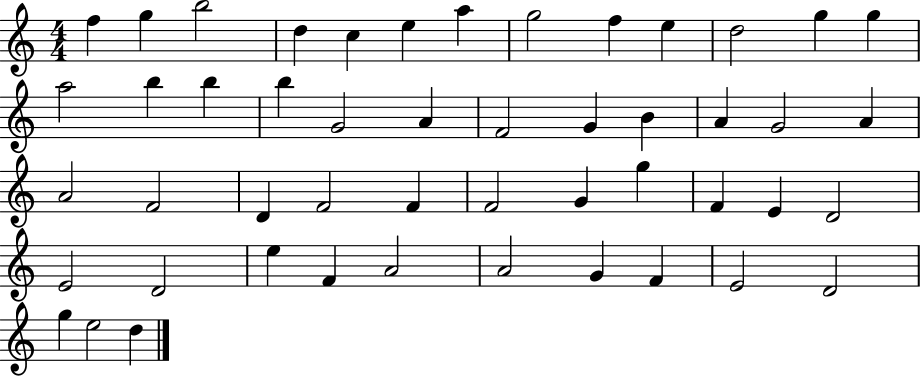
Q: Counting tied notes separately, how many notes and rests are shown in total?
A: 49